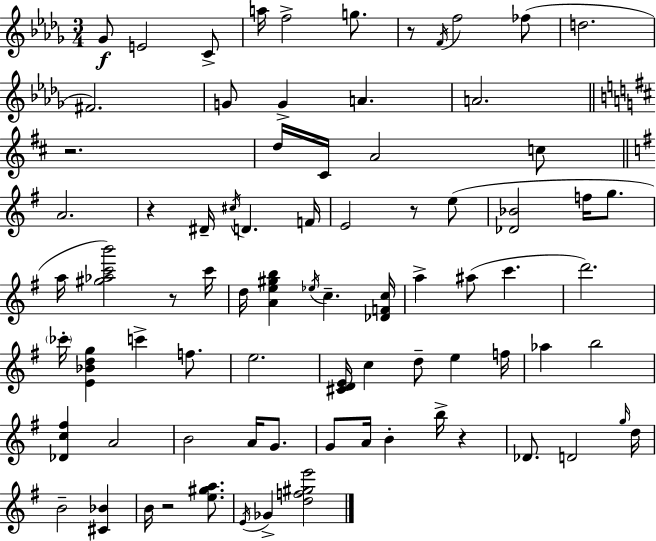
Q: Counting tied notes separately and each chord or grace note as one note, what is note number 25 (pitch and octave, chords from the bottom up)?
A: E4